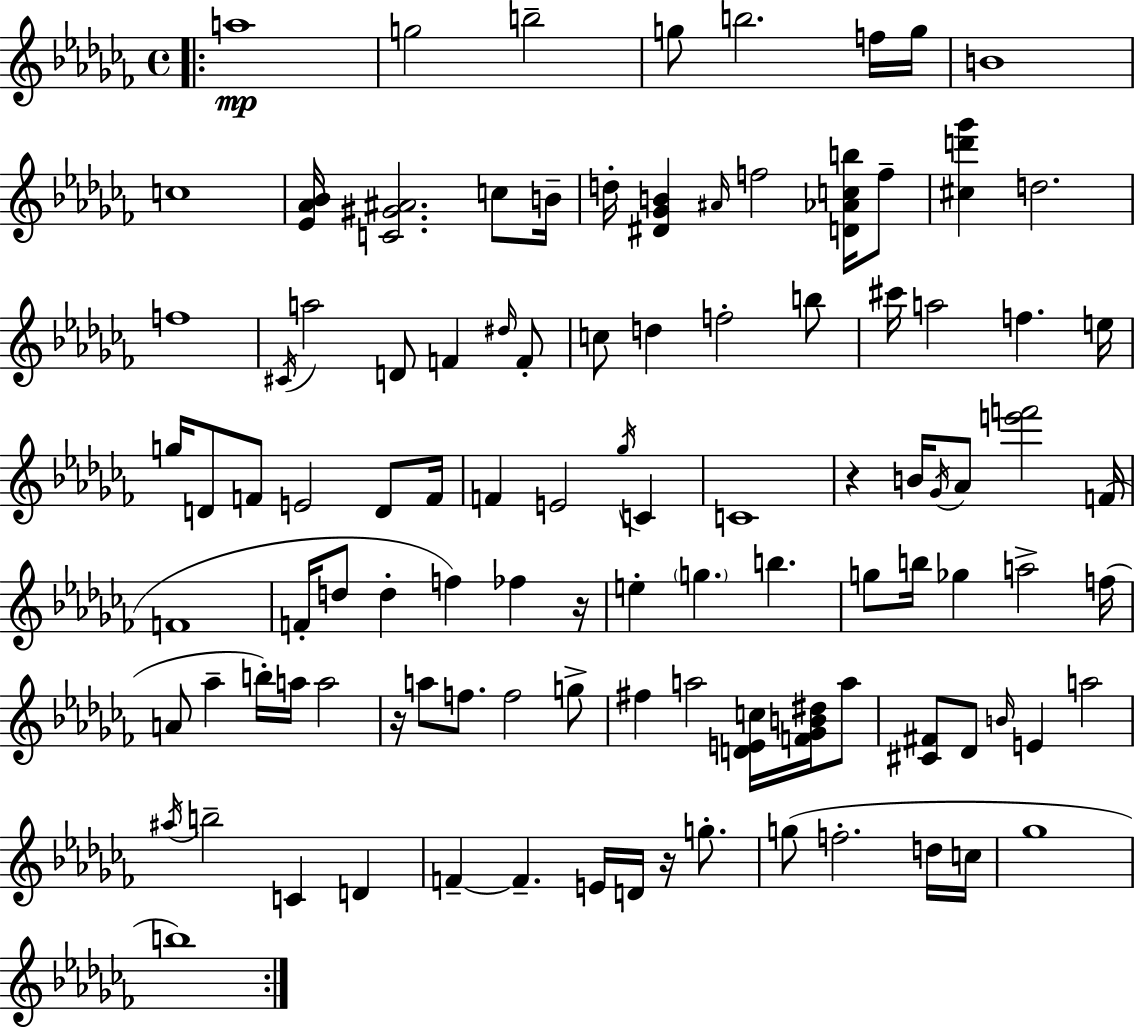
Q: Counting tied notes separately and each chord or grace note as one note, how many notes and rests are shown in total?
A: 104